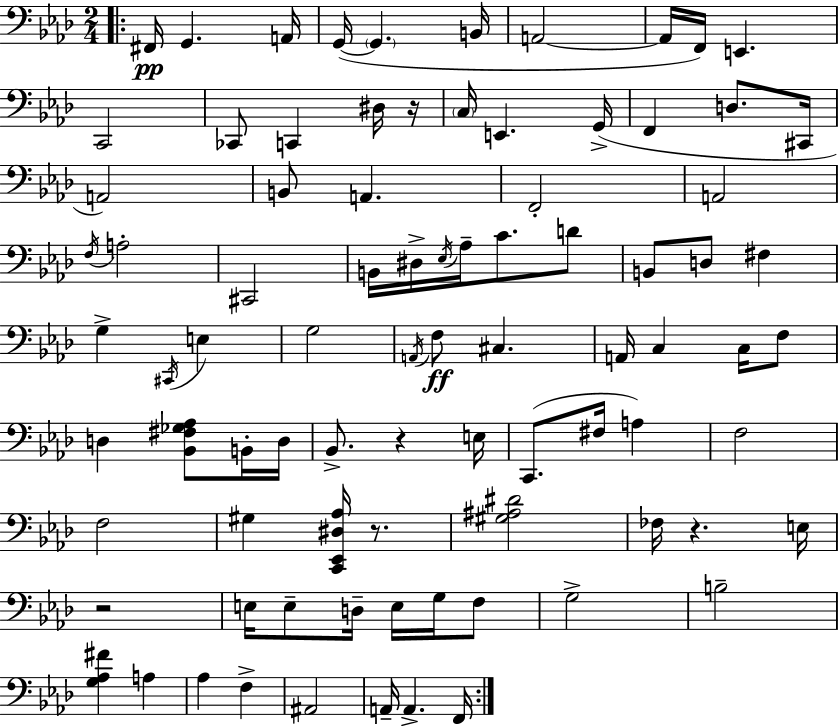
{
  \clef bass
  \numericTimeSignature
  \time 2/4
  \key f \minor
  \repeat volta 2 { \bar ".|:" fis,16\pp g,4. a,16 | g,16~( \parenthesize g,4. b,16 | a,2~ | a,16 f,16) e,4. | \break c,2 | ces,8 c,4 dis16 r16 | \parenthesize c16 e,4. g,16->( | f,4 d8. cis,16 | \break a,2) | b,8 a,4. | f,2-. | a,2 | \break \acciaccatura { f16 } a2-. | cis,2 | b,16 dis16-> \acciaccatura { ees16 } aes16-- c'8. d'8 | b,8 d8 fis4 | \break g4-> \acciaccatura { cis,16 } e4 | g2 | \acciaccatura { a,16 }\ff f8 cis4. | a,16 c4 c16 f8 | \break d4 <bes, fis ges aes>8 b,16-. d16 | bes,8.-> r4 e16 | c,8.( fis16 a4) | f2 | \break f2 | gis4 <c, ees, dis aes>16 r8. | <gis ais dis'>2 | fes16 r4. e16 | \break r2 | e16 e8-- d16-- e16 g16 f8 | g2-> | b2-- | \break <g aes fis'>4 a4 | aes4 f4-> | ais,2 | a,16-- a,4.-> f,16 | \break }
}